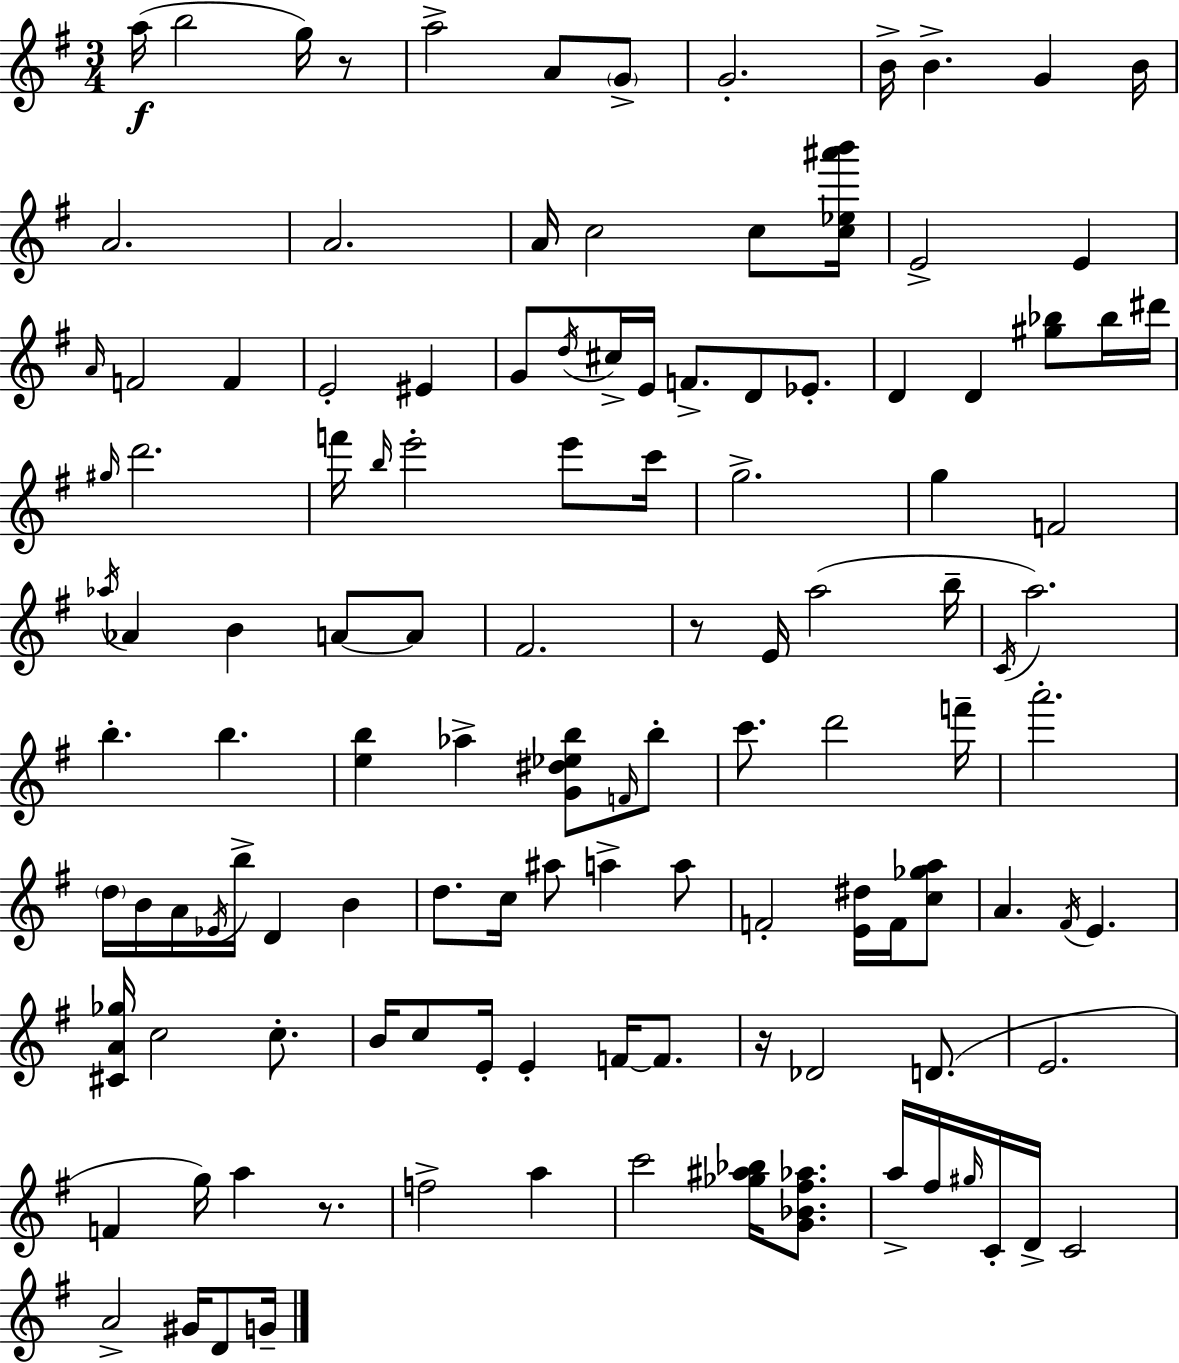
{
  \clef treble
  \numericTimeSignature
  \time 3/4
  \key g \major
  a''16(\f b''2 g''16) r8 | a''2-> a'8 \parenthesize g'8-> | g'2.-. | b'16-> b'4.-> g'4 b'16 | \break a'2. | a'2. | a'16 c''2 c''8 <c'' ees'' ais''' b'''>16 | e'2-> e'4 | \break \grace { a'16 } f'2 f'4 | e'2-. eis'4 | g'8 \acciaccatura { d''16 } cis''16-> e'16 f'8.-> d'8 ees'8.-. | d'4 d'4 <gis'' bes''>8 bes''16 dis'''16 | \break \grace { gis''16 } d'''2. | f'''16 \grace { b''16 } e'''2-. e'''8 c'''16 | g''2.-> | g''4 f'2 | \break \acciaccatura { aes''16 } aes'4 b'4 a'8~ a'8 | fis'2. | r8 e'16 a''2( b''16-- | \acciaccatura { c'16 }) a''2. | \break b''4.-. b''4. | <e'' b''>4 aes''4-> <g' dis'' ees'' b''>8 \grace { f'16 } b''8-. | c'''8. d'''2 f'''16-- | a'''2.-. | \break \parenthesize d''16 b'16 a'16 \acciaccatura { ees'16 } b''16-> d'4 b'4 | d''8. c''16 ais''8 a''4-> a''8 | f'2-. <e' dis''>16 f'16 <c'' ges'' a''>8 | a'4. \acciaccatura { fis'16 } e'4. | \break <cis' a' ges''>16 c''2 c''8.-. | b'16 c''8 e'16-. e'4-. f'16~ f'8. | r16 des'2 d'8.( | e'2. | \break f'4 g''16) a''4 r8. | f''2-> a''4 | c'''2 <ges'' ais'' bes''>16 <g' bes' fis'' aes''>8. | a''16-> fis''16 \grace { gis''16 } c'16-. d'16-> c'2 | \break a'2-> gis'16 d'8 g'16-- | \bar "|."
}